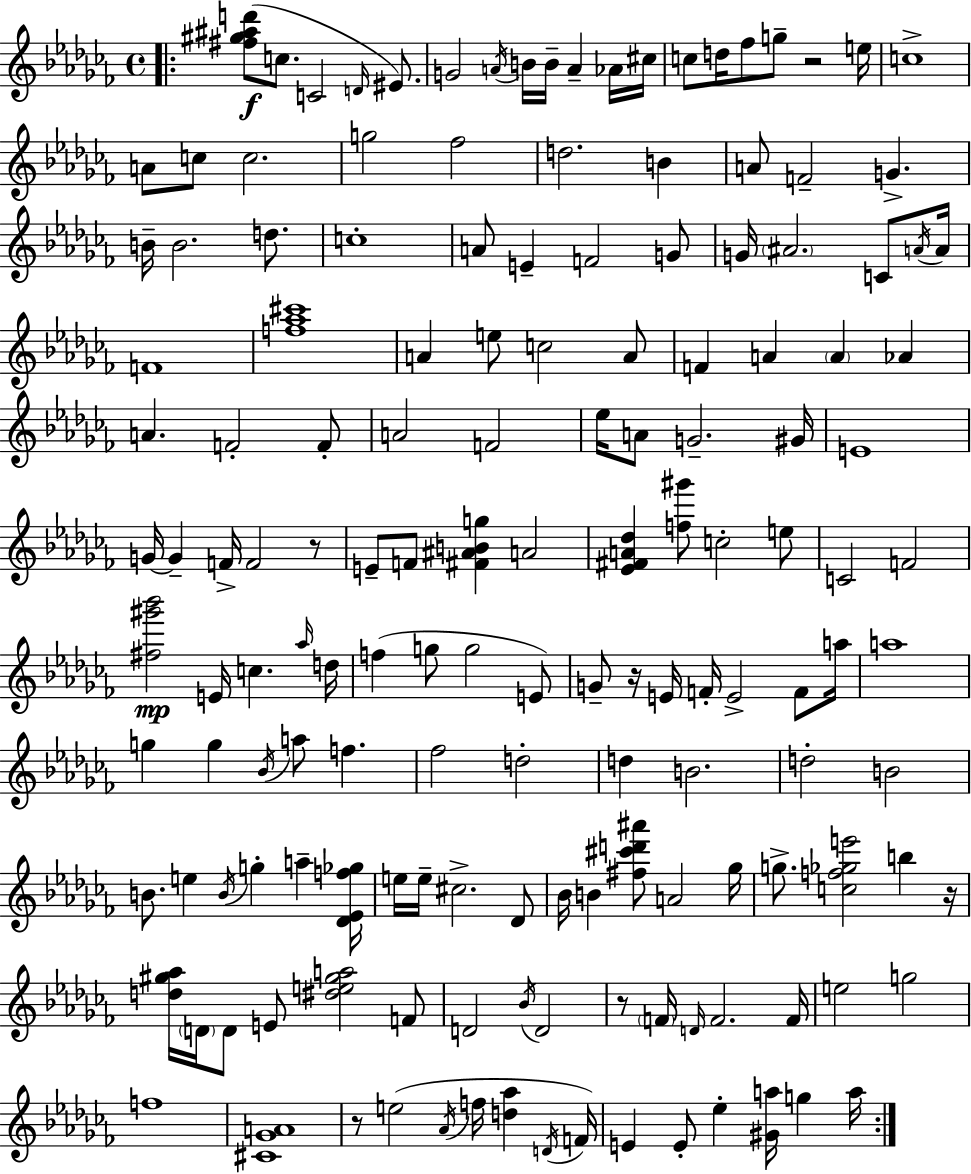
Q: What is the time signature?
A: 4/4